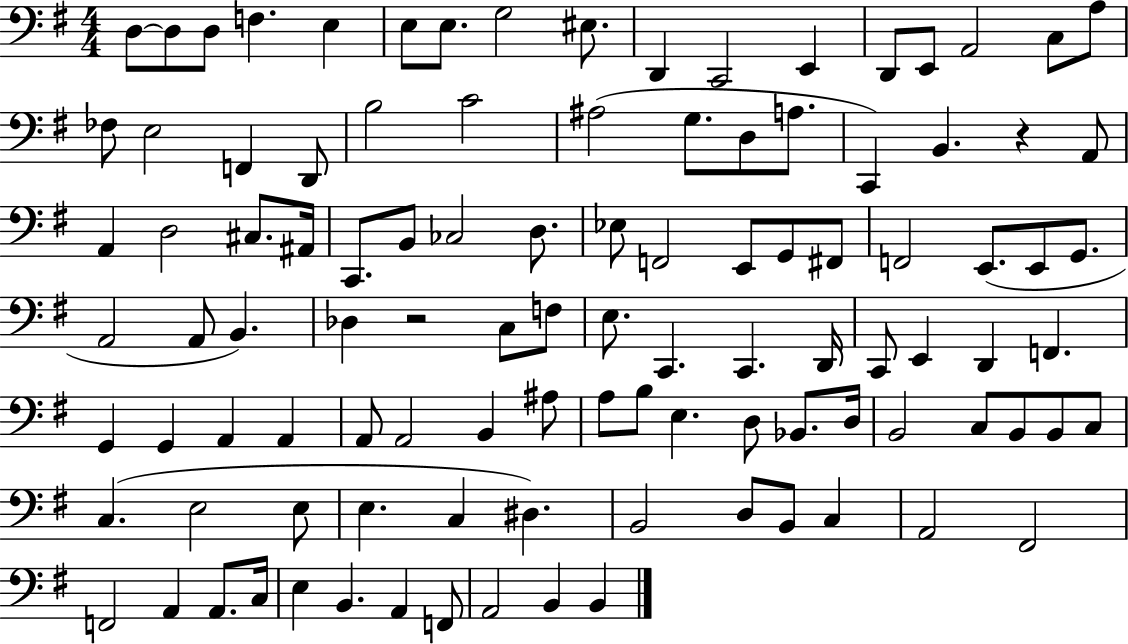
{
  \clef bass
  \numericTimeSignature
  \time 4/4
  \key g \major
  d8~ d8 d8 f4. e4 | e8 e8. g2 eis8. | d,4 c,2 e,4 | d,8 e,8 a,2 c8 a8 | \break fes8 e2 f,4 d,8 | b2 c'2 | ais2( g8. d8 a8. | c,4) b,4. r4 a,8 | \break a,4 d2 cis8. ais,16 | c,8. b,8 ces2 d8. | ees8 f,2 e,8 g,8 fis,8 | f,2 e,8.( e,8 g,8. | \break a,2 a,8 b,4.) | des4 r2 c8 f8 | e8. c,4. c,4. d,16 | c,8 e,4 d,4 f,4. | \break g,4 g,4 a,4 a,4 | a,8 a,2 b,4 ais8 | a8 b8 e4. d8 bes,8. d16 | b,2 c8 b,8 b,8 c8 | \break c4.( e2 e8 | e4. c4 dis4.) | b,2 d8 b,8 c4 | a,2 fis,2 | \break f,2 a,4 a,8. c16 | e4 b,4. a,4 f,8 | a,2 b,4 b,4 | \bar "|."
}